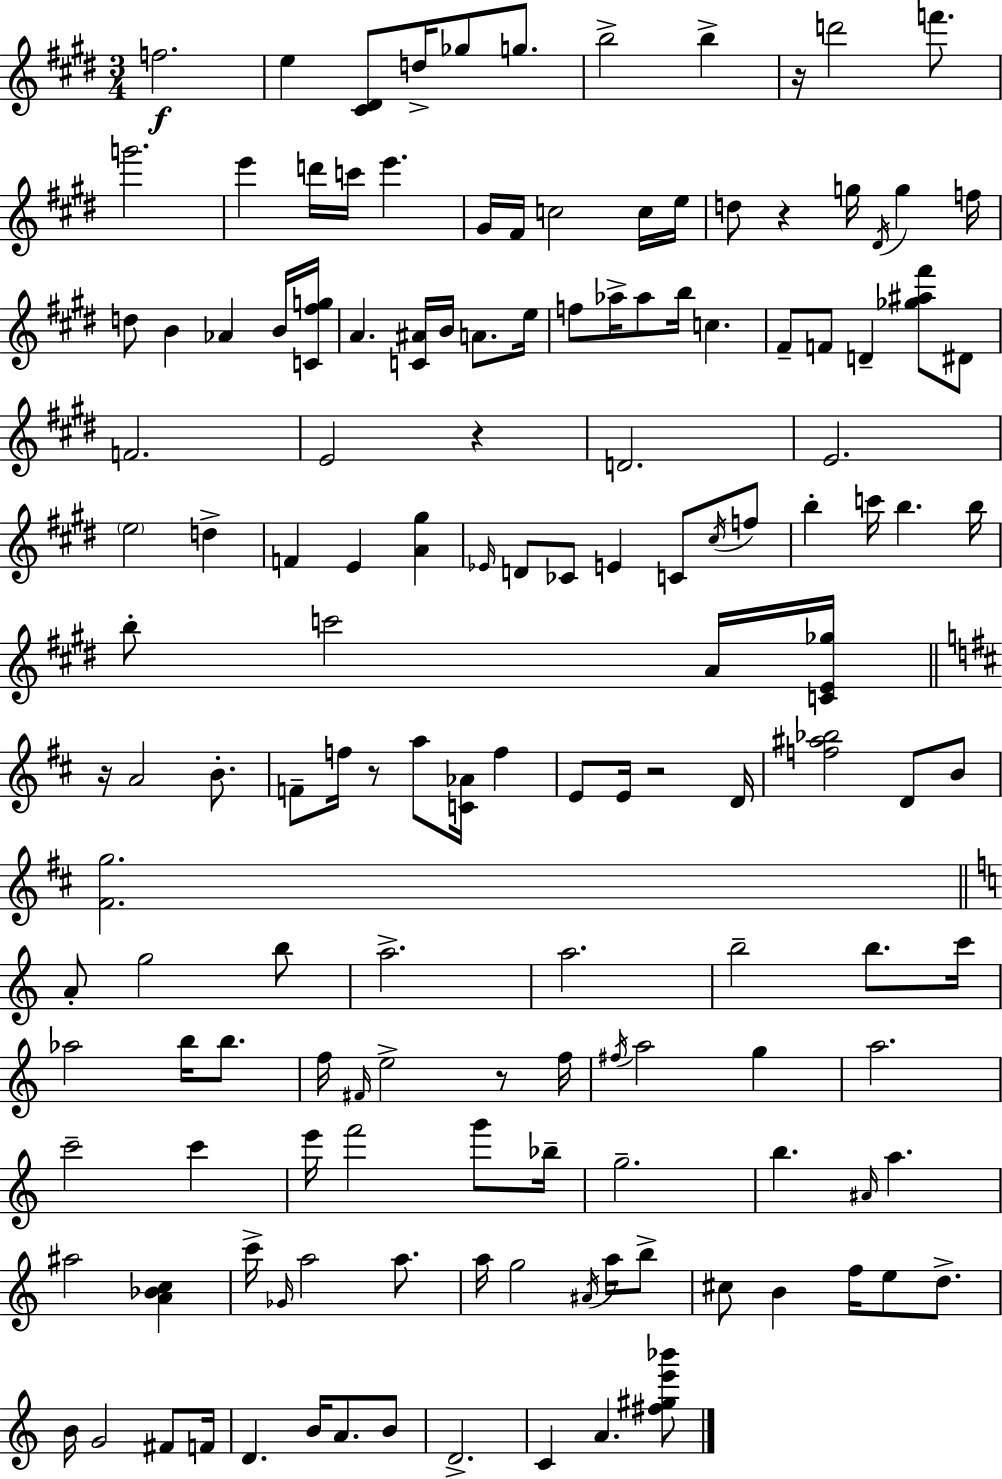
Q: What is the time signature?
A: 3/4